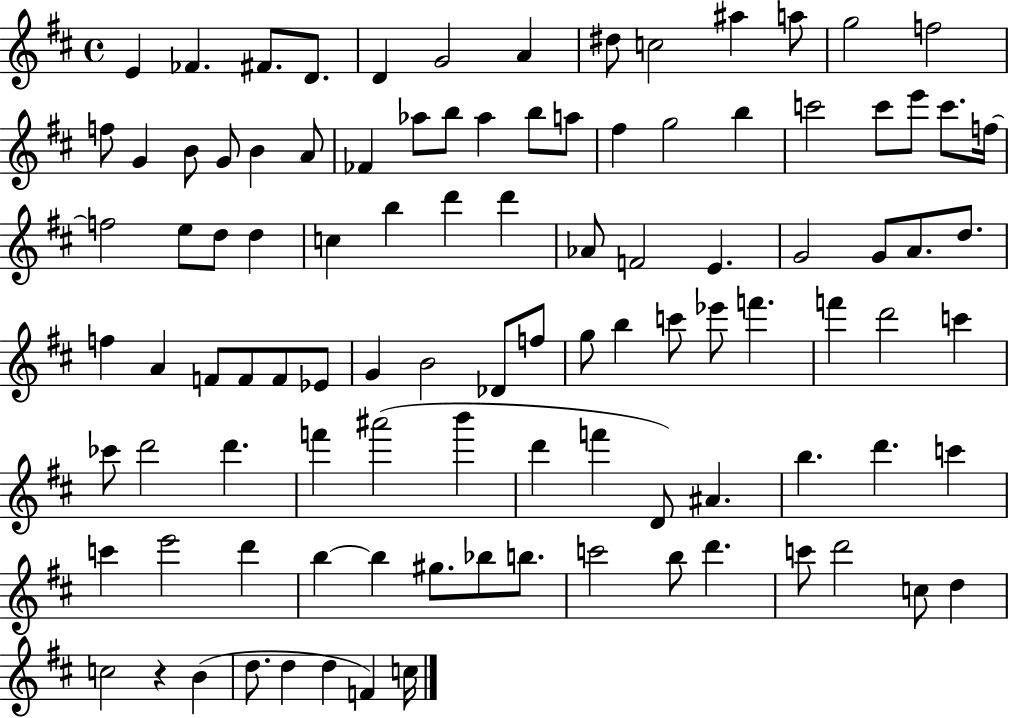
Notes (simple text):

E4/q Fb4/q. F#4/e. D4/e. D4/q G4/h A4/q D#5/e C5/h A#5/q A5/e G5/h F5/h F5/e G4/q B4/e G4/e B4/q A4/e Fb4/q Ab5/e B5/e Ab5/q B5/e A5/e F#5/q G5/h B5/q C6/h C6/e E6/e C6/e. F5/s F5/h E5/e D5/e D5/q C5/q B5/q D6/q D6/q Ab4/e F4/h E4/q. G4/h G4/e A4/e. D5/e. F5/q A4/q F4/e F4/e F4/e Eb4/e G4/q B4/h Db4/e F5/e G5/e B5/q C6/e Eb6/e F6/q. F6/q D6/h C6/q Cb6/e D6/h D6/q. F6/q A#6/h B6/q D6/q F6/q D4/e A#4/q. B5/q. D6/q. C6/q C6/q E6/h D6/q B5/q B5/q G#5/e. Bb5/e B5/e. C6/h B5/e D6/q. C6/e D6/h C5/e D5/q C5/h R/q B4/q D5/e. D5/q D5/q F4/q C5/s